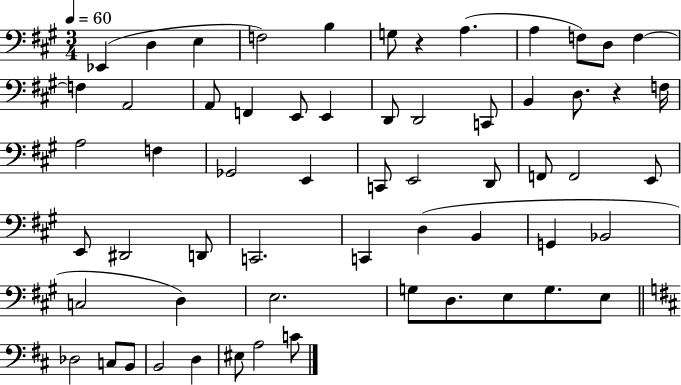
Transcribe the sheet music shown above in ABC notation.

X:1
T:
M:3/4
L:1/8
Q:1/4=60
K:A clef=bass
(_E,,2 D,2 =E,2 | =F,4) B,2 | =G, z2 (A,3 | A,2 =F,) D, =F,2- |
=F,2 A,,4 | A,, =F,,2 E,, E,,2 | D,, D,,4 =C,, | B,,2 D,3/2 z2 =F,/2 |
A,4 =F,2 | _G,,4 E,,2 | =C,, E,,4 D,, | =F,, =F,,4 E,, |
E,, ^D,,4 =D,, | =C,,6 | =C,,2 (D,2 B,,2 | =G,,2 _B,,4 |
=C,4 D,2) | E,6 | =G, D,3/2 E, =G,3/2 E, ||
K:D clef=bass
_D,4 =C, B,, | B,,4 D,2 | ^E, A,4 =C |]